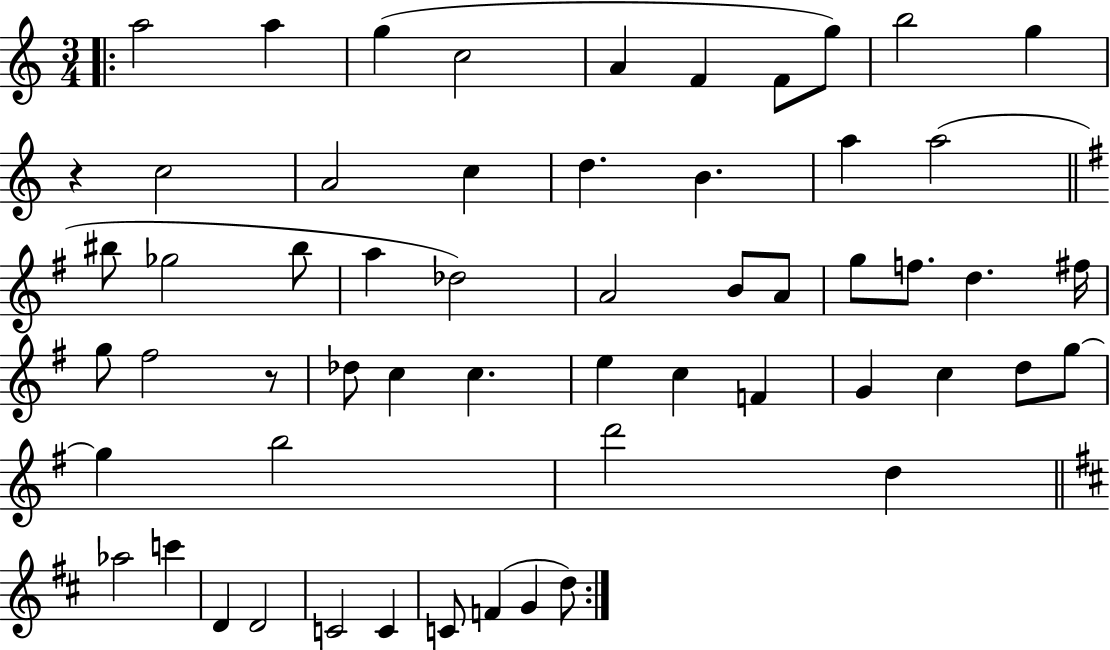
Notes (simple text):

A5/h A5/q G5/q C5/h A4/q F4/q F4/e G5/e B5/h G5/q R/q C5/h A4/h C5/q D5/q. B4/q. A5/q A5/h B#5/e Gb5/h B#5/e A5/q Db5/h A4/h B4/e A4/e G5/e F5/e. D5/q. F#5/s G5/e F#5/h R/e Db5/e C5/q C5/q. E5/q C5/q F4/q G4/q C5/q D5/e G5/e G5/q B5/h D6/h D5/q Ab5/h C6/q D4/q D4/h C4/h C4/q C4/e F4/q G4/q D5/e